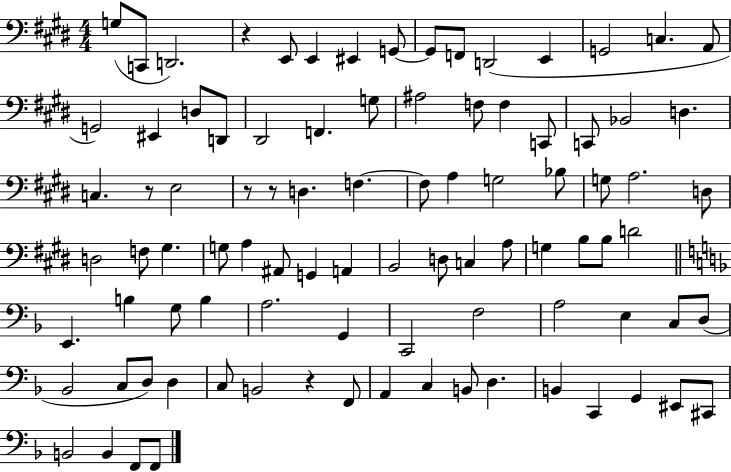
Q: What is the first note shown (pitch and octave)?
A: G3